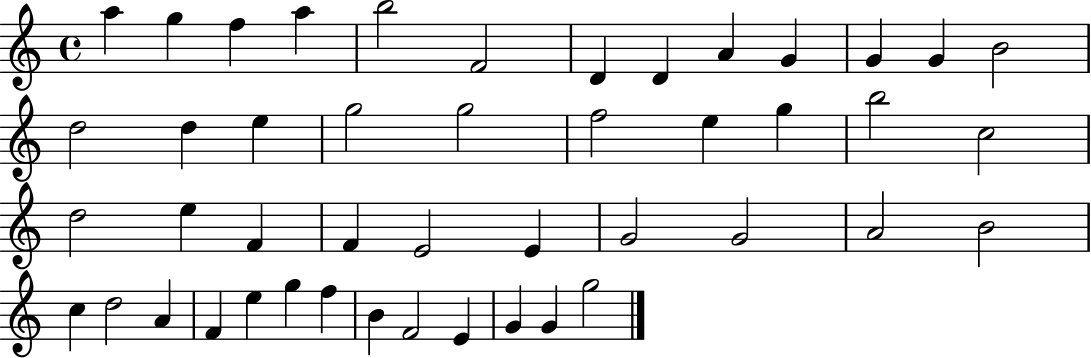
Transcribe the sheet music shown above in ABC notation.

X:1
T:
M:C
L:1/8
K:C
a2 g2 f2 a2 | b4 F4 | D2 D2 A2 G2 | G2 G2 B4 |
d4 d2 e2 | g4 g4 | f4 e2 g2 | b4 c4 |
d4 e2 F2 | F2 E4 E2 | G4 G4 | A4 B4 |
c2 d4 A2 | F2 e2 g2 f2 | B2 F4 E2 | G2 G2 g4 |]